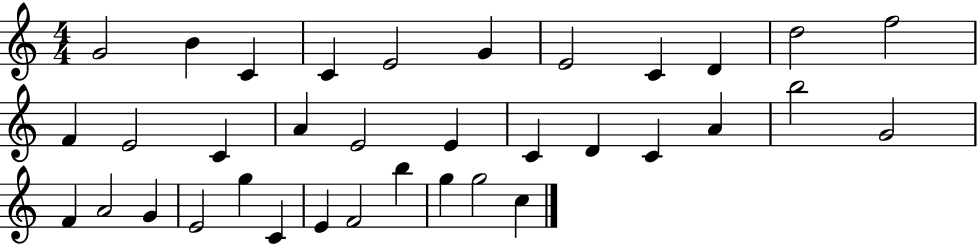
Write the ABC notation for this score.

X:1
T:
M:4/4
L:1/8
K:C
G4 B2 C2 | C2 E4 G2 | E4 C2 D2 | d4 f4 |
F2 E4 C2 | A2 E4 E2 | C2 D2 C2 A2 | b4 G4 |
F2 A4 G2 | E4 g2 C2 | E2 F4 b2 | g2 g4 c2 |]